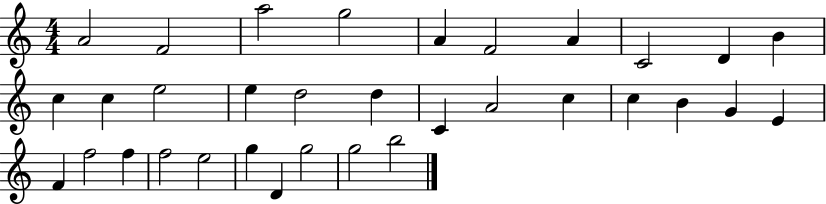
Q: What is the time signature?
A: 4/4